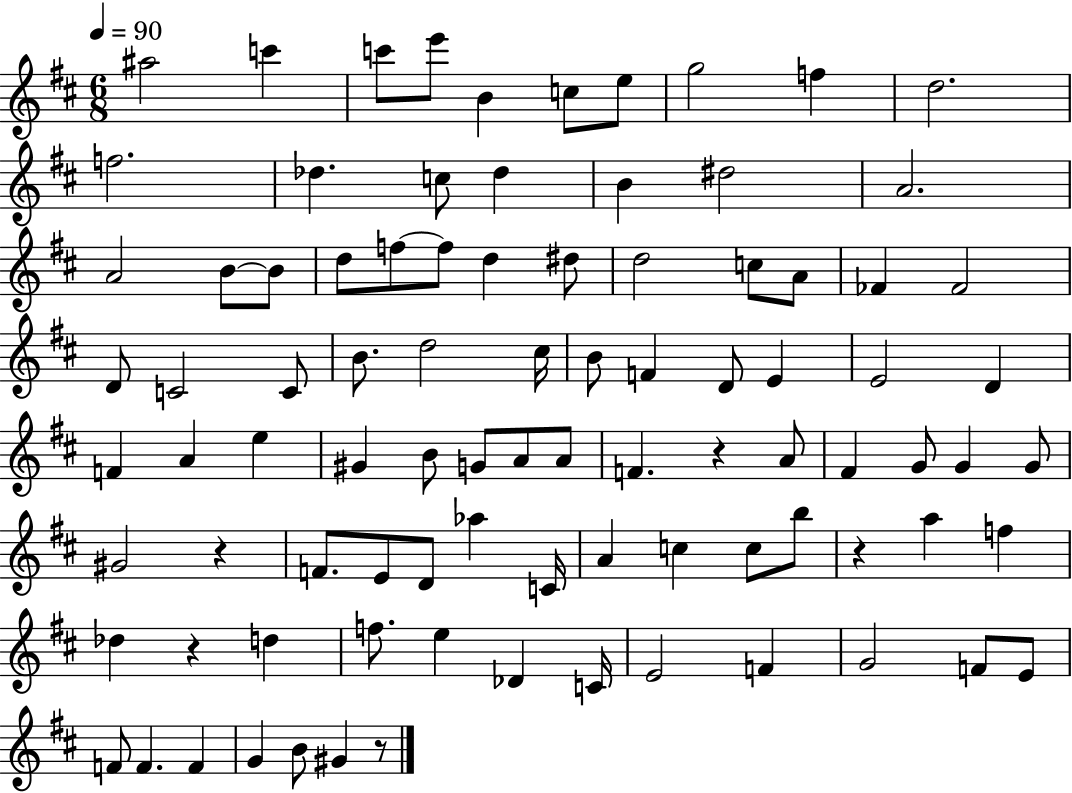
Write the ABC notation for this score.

X:1
T:
M:6/8
L:1/8
Q:1/4=90
K:D
^a4 =c'2 | =c' e' B2 =c e | g4 =f2 | d6 |
=f6 | _d3 =c _d2 | B2 ^d4 | A6 |
A4 B- B | d =f- =f d2 ^d | d4 =c A | _F2 _F4 |
D =C4 =C | B3/2 d4 c/2 | B =F2 D E2 | E4 D2 |
=F2 A2 e2 | ^G2 B =G A A | =F3 z2 A | F2 G G2 G |
^G4 z2 | =F3/2 E D _a2 =C/2 | A2 =c2 =c b | z2 a2 =f2 |
_d2 z2 =d2 | =f3/2 e2 _D2 =C/2 | E4 =F2 | G4 =F E |
=F =F3 =F2 | G2 B ^G2 z |]